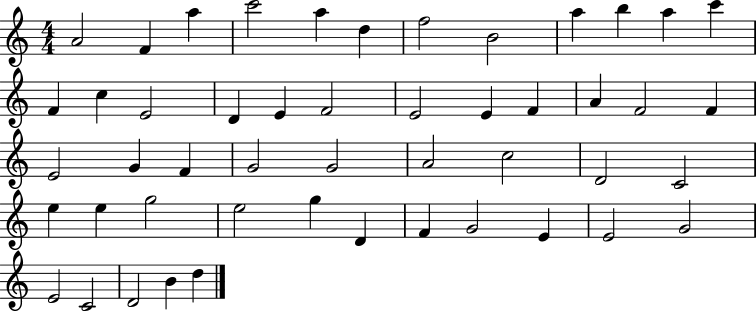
A4/h F4/q A5/q C6/h A5/q D5/q F5/h B4/h A5/q B5/q A5/q C6/q F4/q C5/q E4/h D4/q E4/q F4/h E4/h E4/q F4/q A4/q F4/h F4/q E4/h G4/q F4/q G4/h G4/h A4/h C5/h D4/h C4/h E5/q E5/q G5/h E5/h G5/q D4/q F4/q G4/h E4/q E4/h G4/h E4/h C4/h D4/h B4/q D5/q